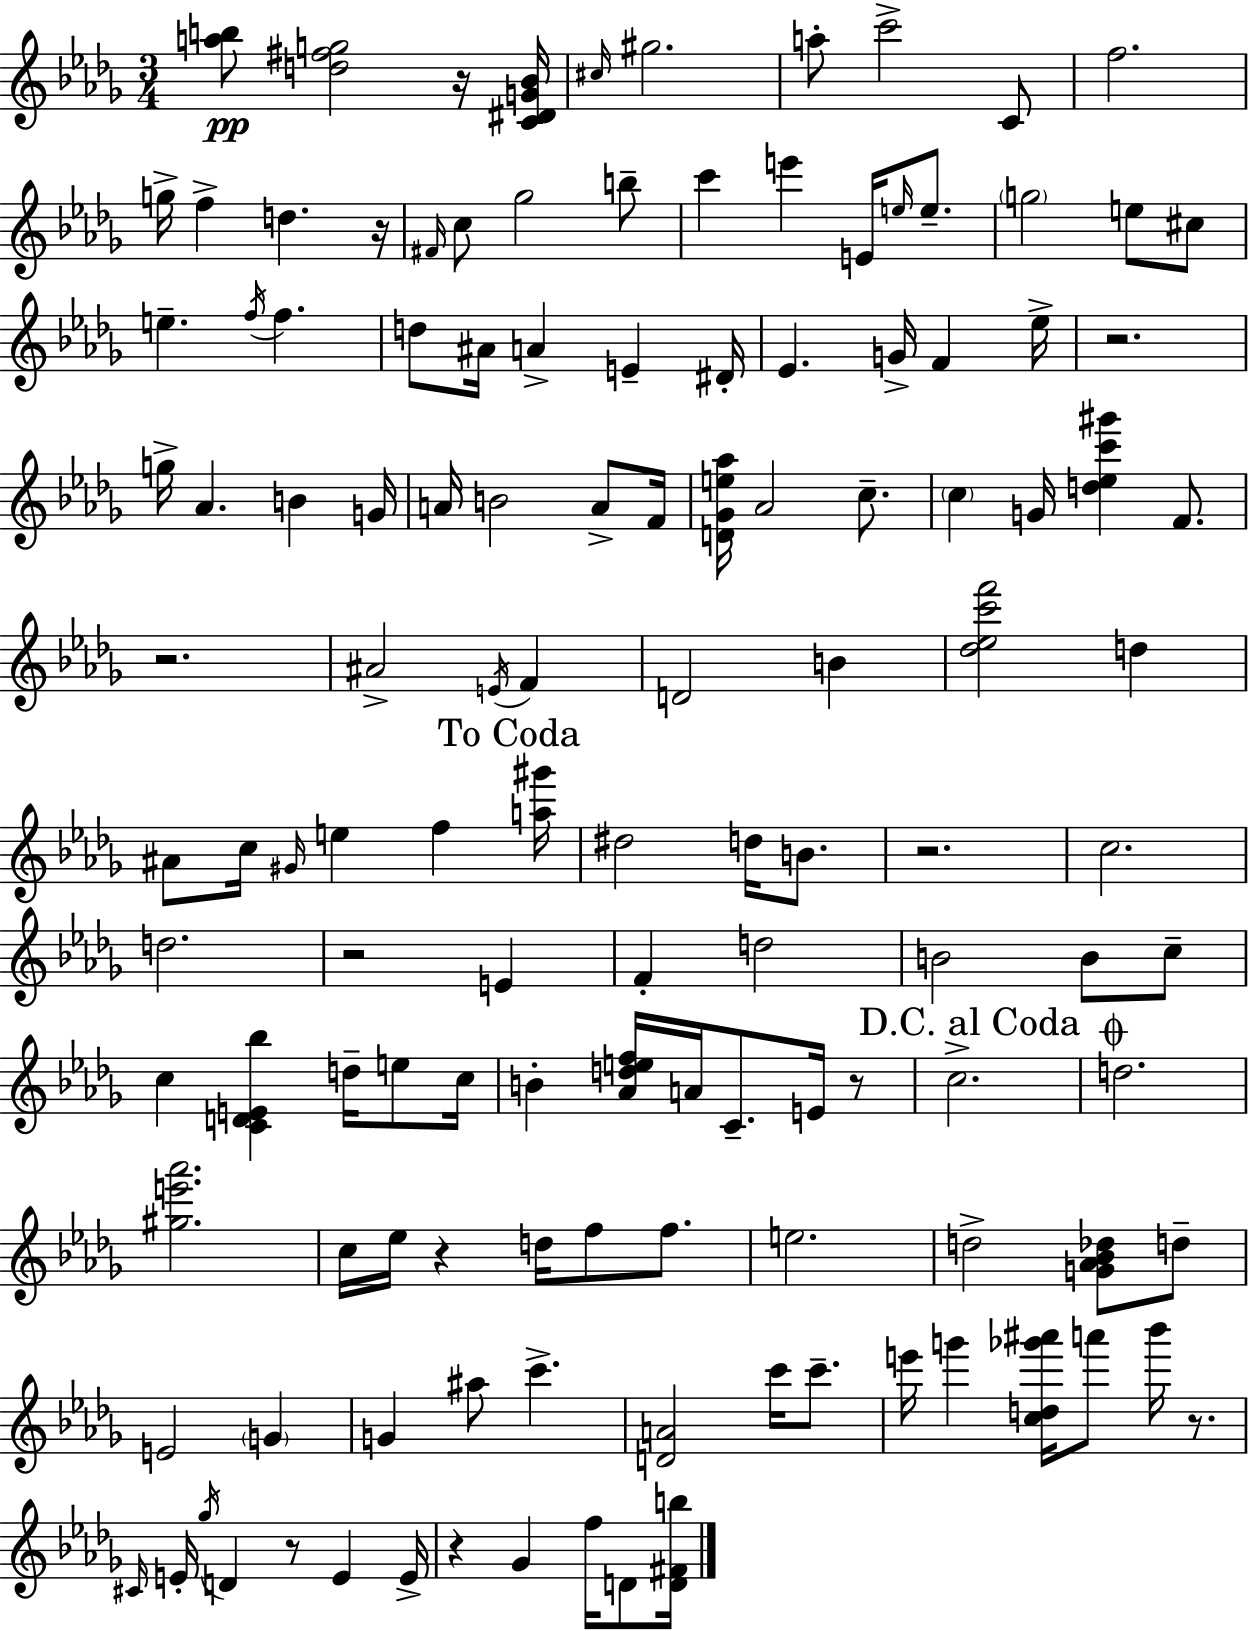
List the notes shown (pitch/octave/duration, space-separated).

[A5,B5]/e [D5,F#5,G5]/h R/s [C4,D#4,G4,Bb4]/s {C#5/s} G#5/h. A5/e C6/h C4/e F5/h. G5/s F5/q D5/q. R/s {F#4/s} C5/e Gb5/h B5/e C6/q E6/q E4/s {E5/s} E5/e. G5/h E5/e C#5/e E5/q. {F5/s} F5/q. D5/e A#4/s A4/q E4/q D#4/s Eb4/q. G4/s F4/q Eb5/s R/h. G5/s Ab4/q. B4/q G4/s A4/s B4/h A4/e F4/s [D4,Gb4,E5,Ab5]/s Ab4/h C5/e. C5/q G4/s [D5,Eb5,C6,G#6]/q F4/e. R/h. A#4/h {E4/s} F4/q D4/h B4/q [Db5,Eb5,C6,F6]/h D5/q A#4/e C5/s {G#4/s} E5/q F5/q [A5,G#6]/s D#5/h D5/s B4/e. R/h. C5/h. D5/h. R/h E4/q F4/q D5/h B4/h B4/e C5/e C5/q [C4,D4,E4,Bb5]/q D5/s E5/e C5/s B4/q [Ab4,D5,E5,F5]/s A4/s C4/e. E4/s R/e C5/h. D5/h. [G#5,E6,Ab6]/h. C5/s Eb5/s R/q D5/s F5/e F5/e. E5/h. D5/h [G4,Ab4,Bb4,Db5]/e D5/e E4/h G4/q G4/q A#5/e C6/q. [D4,A4]/h C6/s C6/e. E6/s G6/q [C5,D5,Gb6,A#6]/s A6/e Bb6/s R/e. {C#4/s} E4/s {Gb5/s} D4/q R/e E4/q E4/s R/q Gb4/q F5/s D4/e [D4,F#4,B5]/s